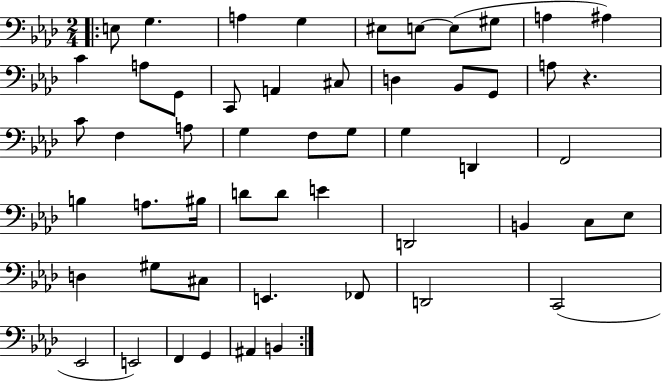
X:1
T:
M:2/4
L:1/8
K:Ab clef=bass
|: =E, G,3 | =A,2 G,2 | ^E, =E,- (=E, ^G, | =A,2 ^A,2) |
C2 =A, G,, | C,, =A,,2 ^C, | =D,2 B,, G,, | =A, z3 |
C F,2 =A, | G,2 F, G, | G,2 =D,,2 | F,,4 |
=B,2 =A,3/2 ^B,/2 | =D =D =E2 | =D,,4 | =B,,2 C, E, |
=D,2 ^G, ^C, | =E,,3 _F,, | =D,,4 | (C,,4 |
E,,4 | =E,,4) | F,,2 G,,2 | ^A,,2 =B,,2 :|